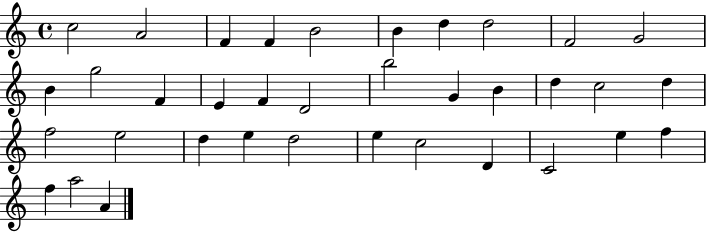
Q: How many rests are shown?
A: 0